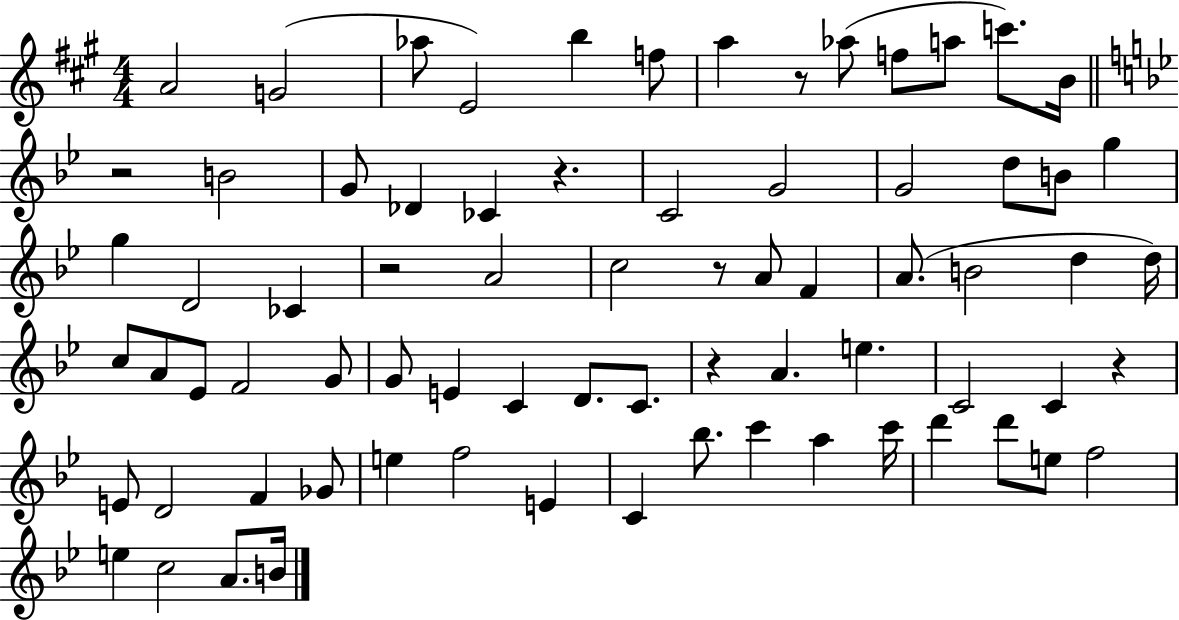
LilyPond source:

{
  \clef treble
  \numericTimeSignature
  \time 4/4
  \key a \major
  a'2 g'2( | aes''8 e'2) b''4 f''8 | a''4 r8 aes''8( f''8 a''8 c'''8.) b'16 | \bar "||" \break \key bes \major r2 b'2 | g'8 des'4 ces'4 r4. | c'2 g'2 | g'2 d''8 b'8 g''4 | \break g''4 d'2 ces'4 | r2 a'2 | c''2 r8 a'8 f'4 | a'8.( b'2 d''4 d''16) | \break c''8 a'8 ees'8 f'2 g'8 | g'8 e'4 c'4 d'8. c'8. | r4 a'4. e''4. | c'2 c'4 r4 | \break e'8 d'2 f'4 ges'8 | e''4 f''2 e'4 | c'4 bes''8. c'''4 a''4 c'''16 | d'''4 d'''8 e''8 f''2 | \break e''4 c''2 a'8. b'16 | \bar "|."
}